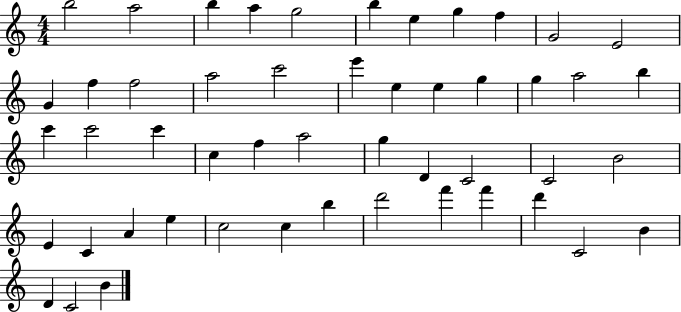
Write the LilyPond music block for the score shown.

{
  \clef treble
  \numericTimeSignature
  \time 4/4
  \key c \major
  b''2 a''2 | b''4 a''4 g''2 | b''4 e''4 g''4 f''4 | g'2 e'2 | \break g'4 f''4 f''2 | a''2 c'''2 | e'''4 e''4 e''4 g''4 | g''4 a''2 b''4 | \break c'''4 c'''2 c'''4 | c''4 f''4 a''2 | g''4 d'4 c'2 | c'2 b'2 | \break e'4 c'4 a'4 e''4 | c''2 c''4 b''4 | d'''2 f'''4 f'''4 | d'''4 c'2 b'4 | \break d'4 c'2 b'4 | \bar "|."
}